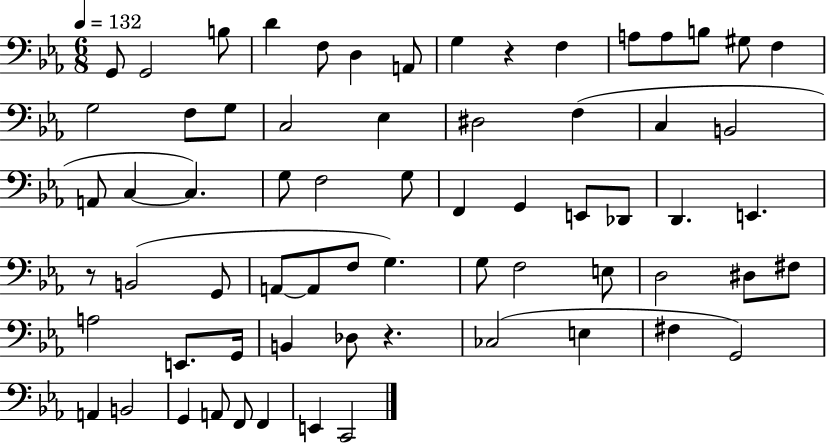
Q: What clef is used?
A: bass